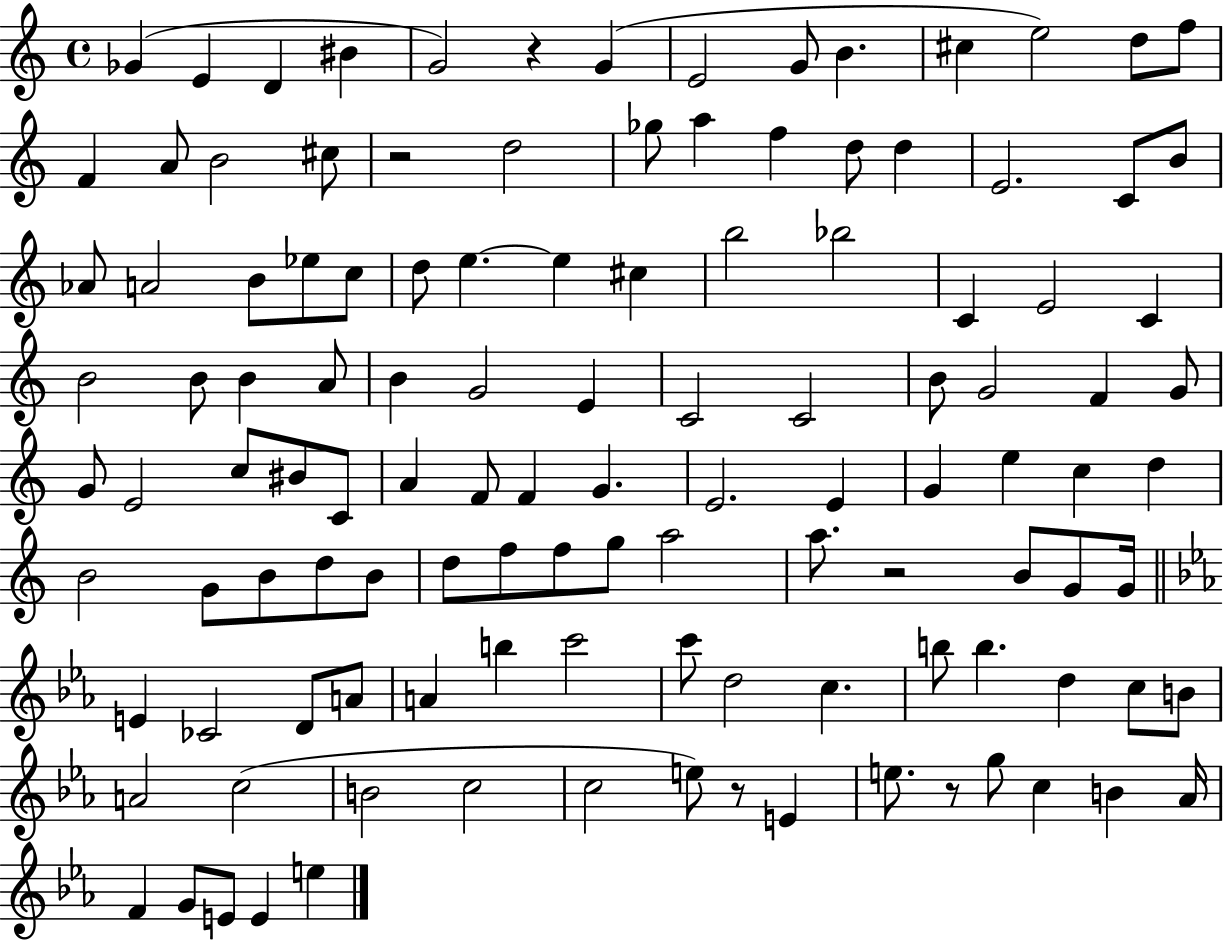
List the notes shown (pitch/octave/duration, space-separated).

Gb4/q E4/q D4/q B#4/q G4/h R/q G4/q E4/h G4/e B4/q. C#5/q E5/h D5/e F5/e F4/q A4/e B4/h C#5/e R/h D5/h Gb5/e A5/q F5/q D5/e D5/q E4/h. C4/e B4/e Ab4/e A4/h B4/e Eb5/e C5/e D5/e E5/q. E5/q C#5/q B5/h Bb5/h C4/q E4/h C4/q B4/h B4/e B4/q A4/e B4/q G4/h E4/q C4/h C4/h B4/e G4/h F4/q G4/e G4/e E4/h C5/e B#4/e C4/e A4/q F4/e F4/q G4/q. E4/h. E4/q G4/q E5/q C5/q D5/q B4/h G4/e B4/e D5/e B4/e D5/e F5/e F5/e G5/e A5/h A5/e. R/h B4/e G4/e G4/s E4/q Cb4/h D4/e A4/e A4/q B5/q C6/h C6/e D5/h C5/q. B5/e B5/q. D5/q C5/e B4/e A4/h C5/h B4/h C5/h C5/h E5/e R/e E4/q E5/e. R/e G5/e C5/q B4/q Ab4/s F4/q G4/e E4/e E4/q E5/q